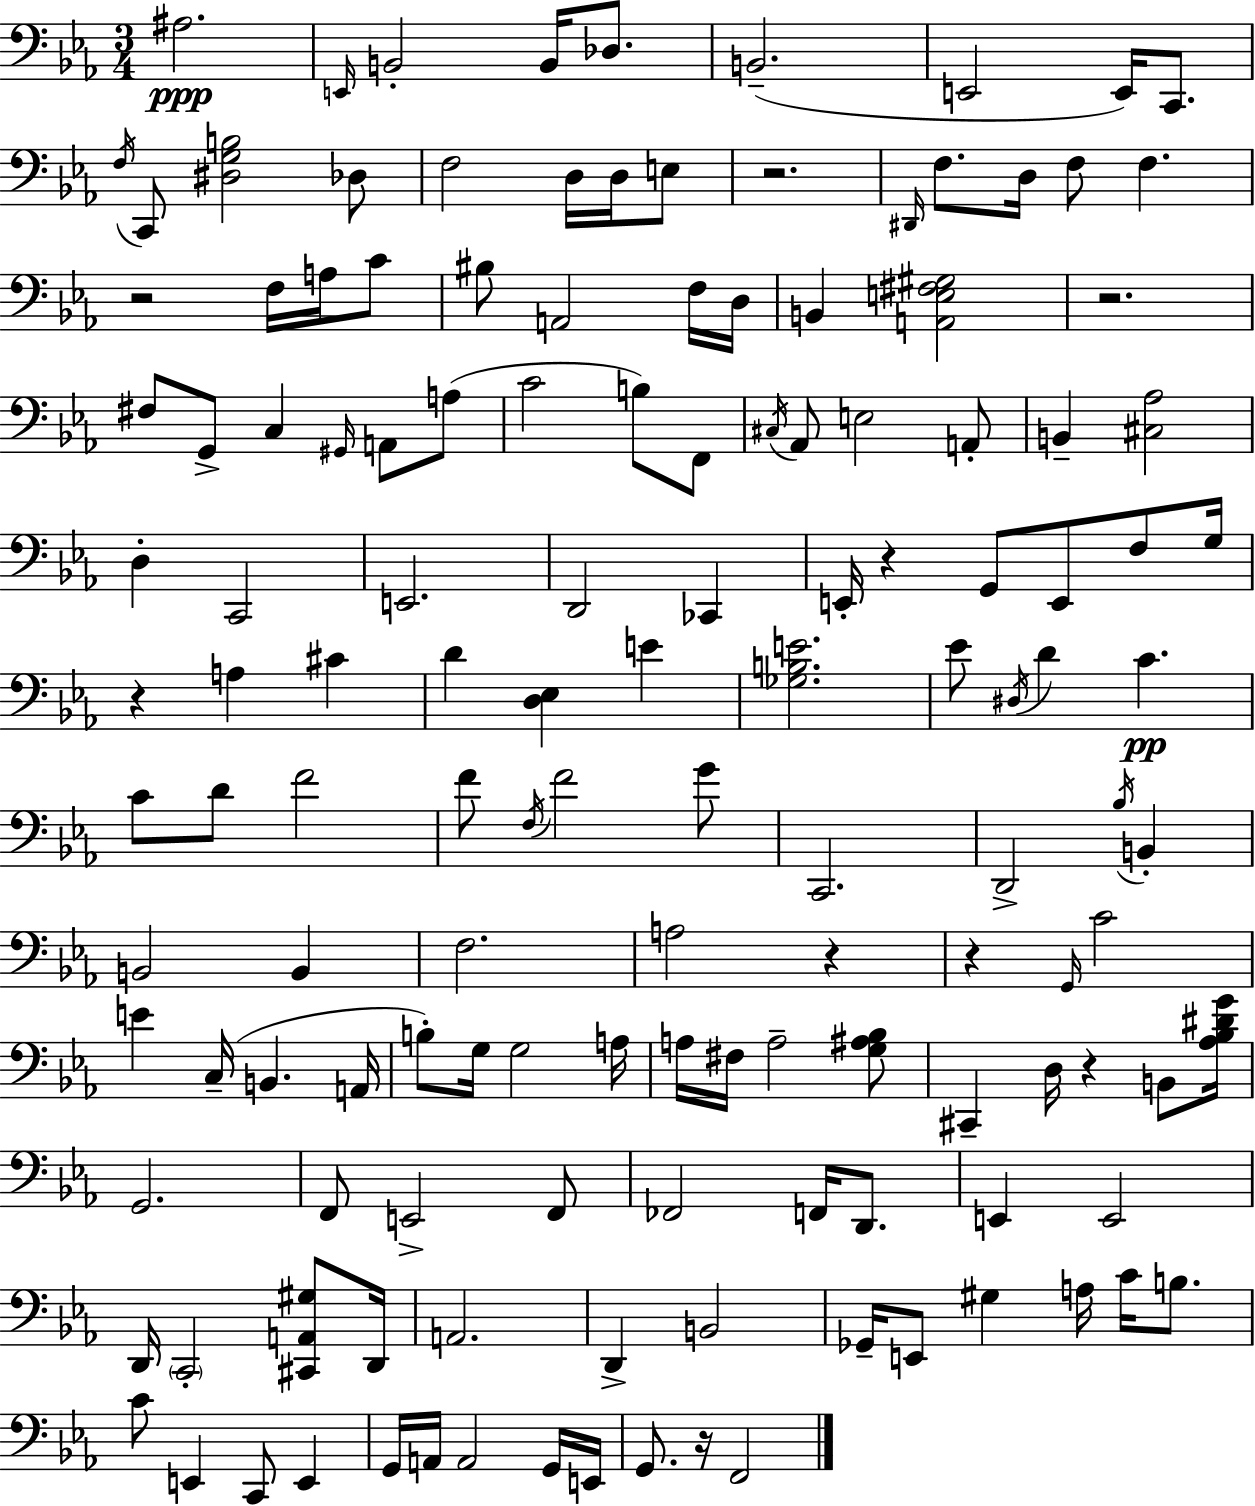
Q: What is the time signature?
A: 3/4